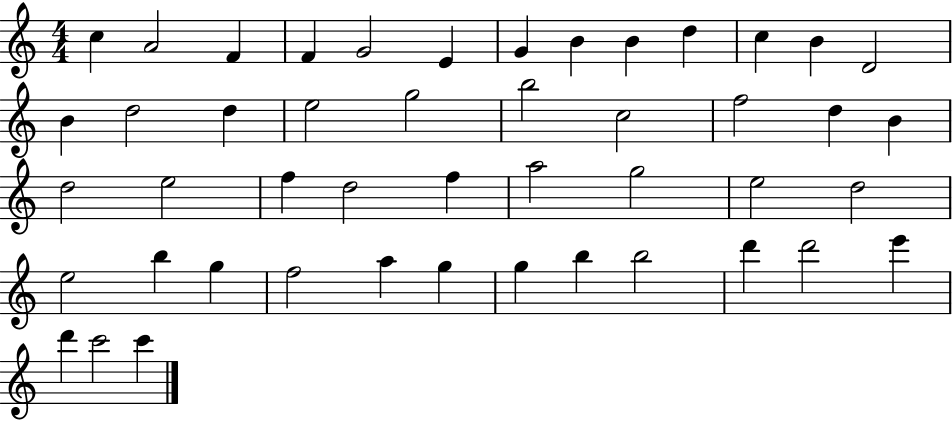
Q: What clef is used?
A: treble